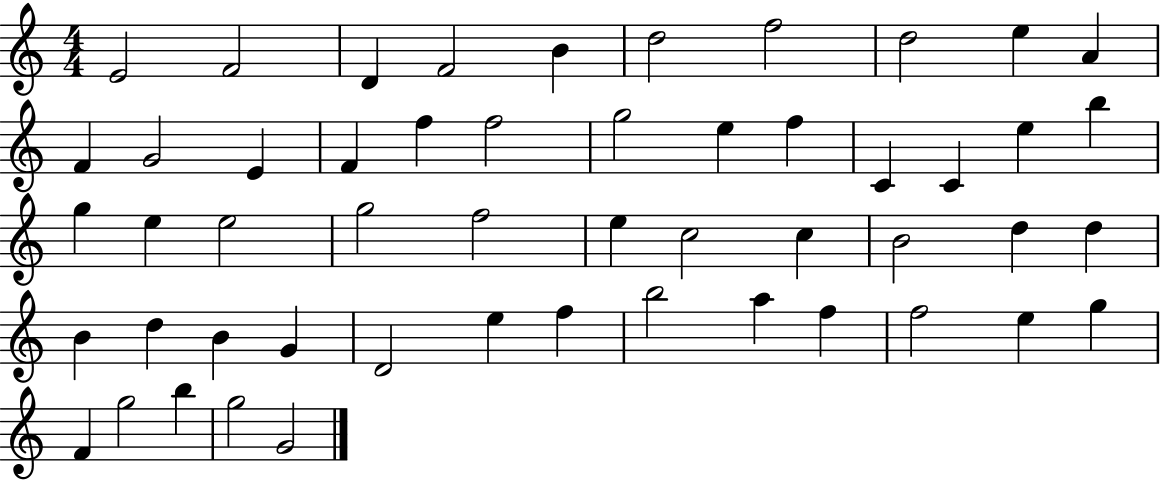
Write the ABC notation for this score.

X:1
T:
M:4/4
L:1/8
K:C
E4 F4 | D2 F4 B2 | d4 f4 | d4 e2 A2 |
F2 G4 E2 | F2 f2 f4 | g4 e2 f2 | C2 C2 e2 b2 |
g2 e2 e4 | g4 f4 | e2 c4 c2 | B4 d2 d2 |
B2 d2 B2 G2 | D4 e2 f2 | b4 a2 f2 | f4 e2 g2 |
F2 g4 b2 | g4 G4 |]